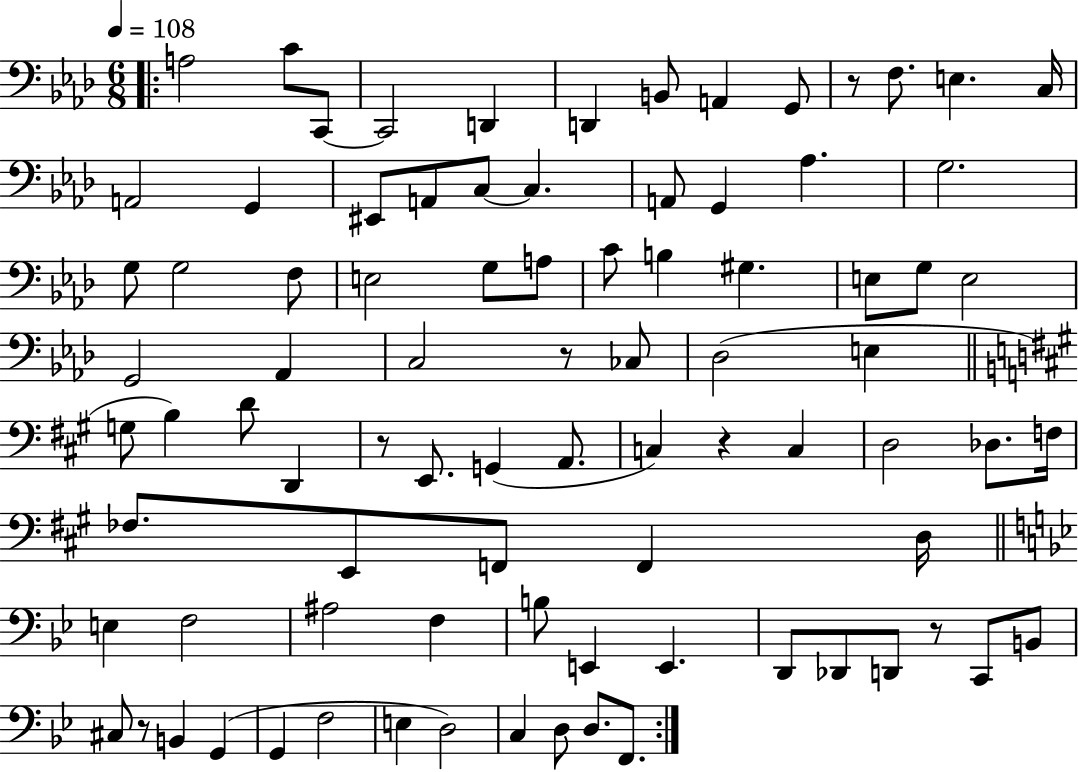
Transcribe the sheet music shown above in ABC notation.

X:1
T:
M:6/8
L:1/8
Q:1/4=108
K:Ab clef=bass
|: =A,4 C C,,- | C,,4 =D,,2 | =D,,2 =B,, =A,,2 G,, | z F,3/2 =E,3 C,/2 |
=A,,4 G,,2 | ^E,, =A,, C,- C,3 | =A,, G,,2 _A,3 | G,6 |
G, G,4 F, | =E,4 G, =A, | C =B,2 ^G,3 | =E, G, =E,4 |
G,,4 A,,2 | C,4 z _C, | (D,4 =E,2 ||
K:A clef=bass
=G, B,2) D D,,2 | z E,,3/2 (=G,,2 A,,3/2 | =C,2) z2 =C,2 | D,4 _D,3/2 =F,/2 |
_F,3/2 E,, =F,, =F,,2 D,/2 ||
K:Bb clef=bass
=E,2 F,4 | ^A,4 F,2 | =B, =E,,2 =E,,3 | D,, _D,, =D,, z C,, =B,, |
^C, z =B,,2 (G,,2 | G,,2 F,4 | =E,2 D,4) | C,2 D, D,3/2 F,,3/2 :|